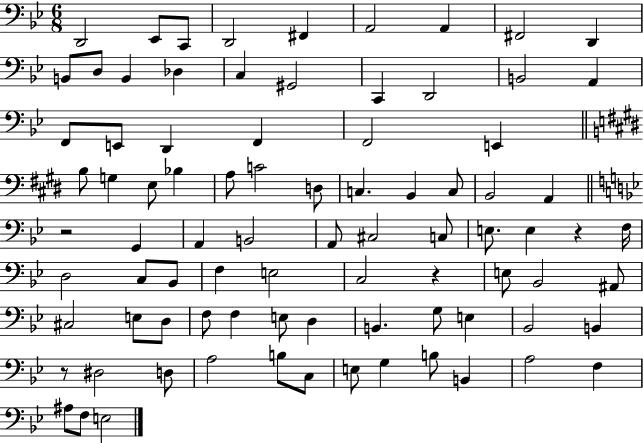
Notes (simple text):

D2/h Eb2/e C2/e D2/h F#2/q A2/h A2/q F#2/h D2/q B2/e D3/e B2/q Db3/q C3/q G#2/h C2/q D2/h B2/h A2/q F2/e E2/e D2/q F2/q F2/h E2/q B3/e G3/q E3/e Bb3/q A3/e C4/h D3/e C3/q. B2/q C3/e B2/h A2/q R/h G2/q A2/q B2/h A2/e C#3/h C3/e E3/e. E3/q R/q F3/s D3/h C3/e Bb2/e F3/q E3/h C3/h R/q E3/e Bb2/h A#2/e C#3/h E3/e D3/e F3/e F3/q E3/e D3/q B2/q. G3/e E3/q Bb2/h B2/q R/e D#3/h D3/e A3/h B3/e C3/e E3/e G3/q B3/e B2/q A3/h F3/q A#3/e F3/e E3/h